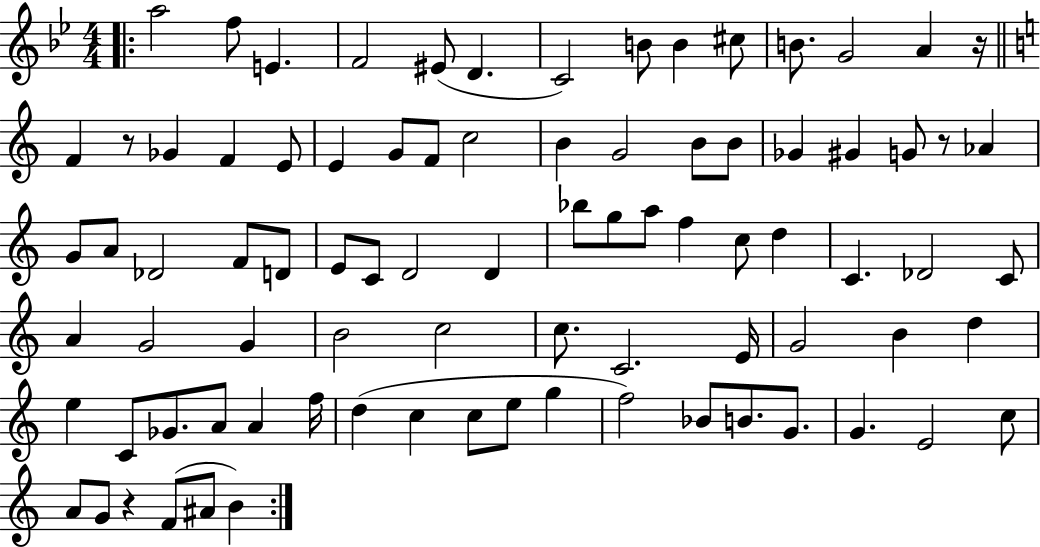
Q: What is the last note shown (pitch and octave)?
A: B4